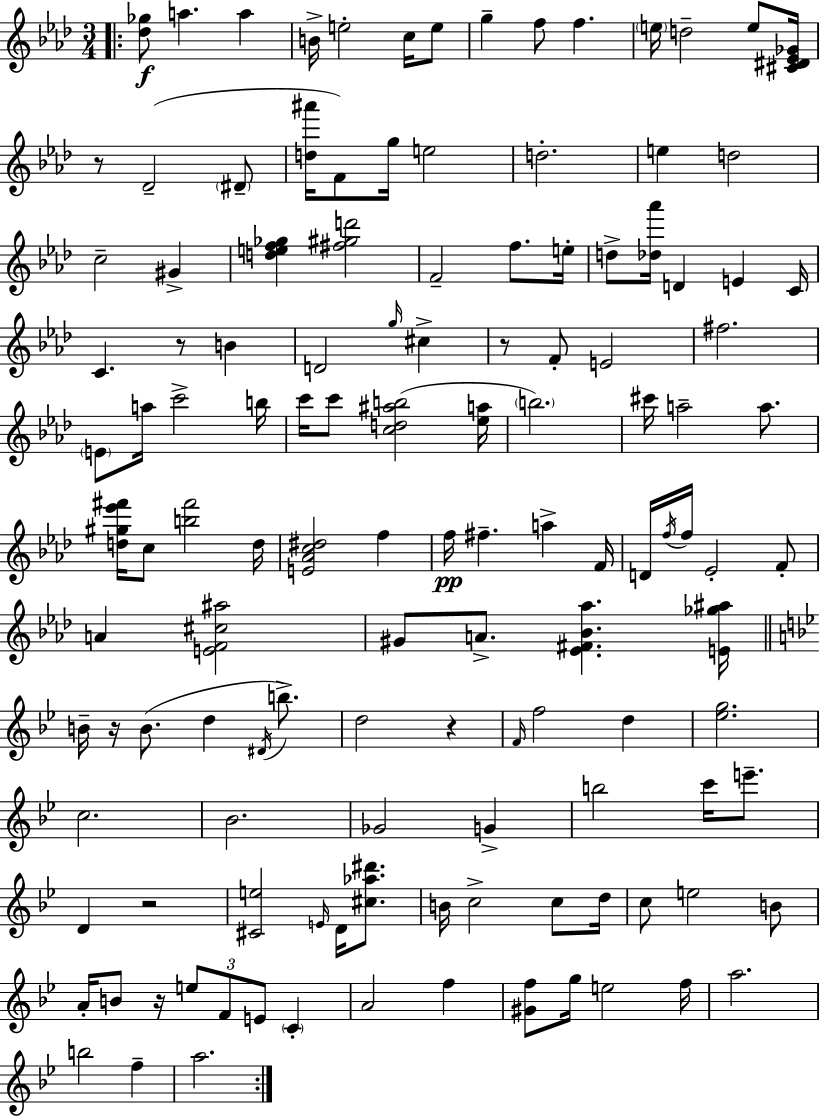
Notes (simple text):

[Db5,Gb5]/e A5/q. A5/q B4/s E5/h C5/s E5/e G5/q F5/e F5/q. E5/s D5/h E5/e [C#4,D#4,Eb4,Gb4]/s R/e Db4/h D#4/e [D5,A#6]/s F4/e G5/s E5/h D5/h. E5/q D5/h C5/h G#4/q [D5,E5,F5,Gb5]/q [F#5,G#5,D6]/h F4/h F5/e. E5/s D5/e [Db5,Ab6]/s D4/q E4/q C4/s C4/q. R/e B4/q D4/h {G5/s} C#5/q R/e F4/e E4/h F#5/h. E4/e A5/s C6/h B5/s C6/s C6/e [C5,D5,A#5,B5]/h [Eb5,A5]/s B5/h. C#6/s A5/h A5/e. [D5,G#5,Eb6,F#6]/s C5/e [B5,F#6]/h D5/s [E4,Ab4,C5,D#5]/h F5/q F5/s F#5/q. A5/q F4/s D4/s {F5/s} F5/s Eb4/h F4/e A4/q [E4,F4,C#5,A#5]/h G#4/e A4/e. [Eb4,F#4,Bb4,Ab5]/q. [E4,Gb5,A#5]/s B4/s R/s B4/e. D5/q {D#4/s} B5/e. D5/h R/q {F4/s} F5/h D5/q [Eb5,G5]/h. C5/h. Bb4/h. Gb4/h G4/q B5/h C6/s E6/e. D4/q R/h [C#4,E5]/h {E4/s} D4/s [C#5,Ab5,D#6]/e. B4/s C5/h C5/e D5/s C5/e E5/h B4/e A4/s B4/e R/s 3(E5/e F4/e E4/e) C4/q A4/h F5/q [G#4,F5]/e G5/s E5/h F5/s A5/h. B5/h F5/q A5/h.